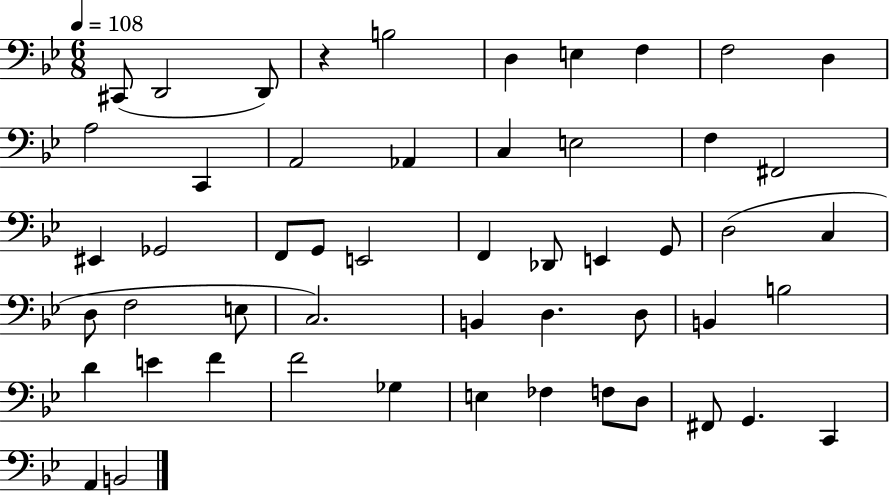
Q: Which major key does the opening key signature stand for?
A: Bb major